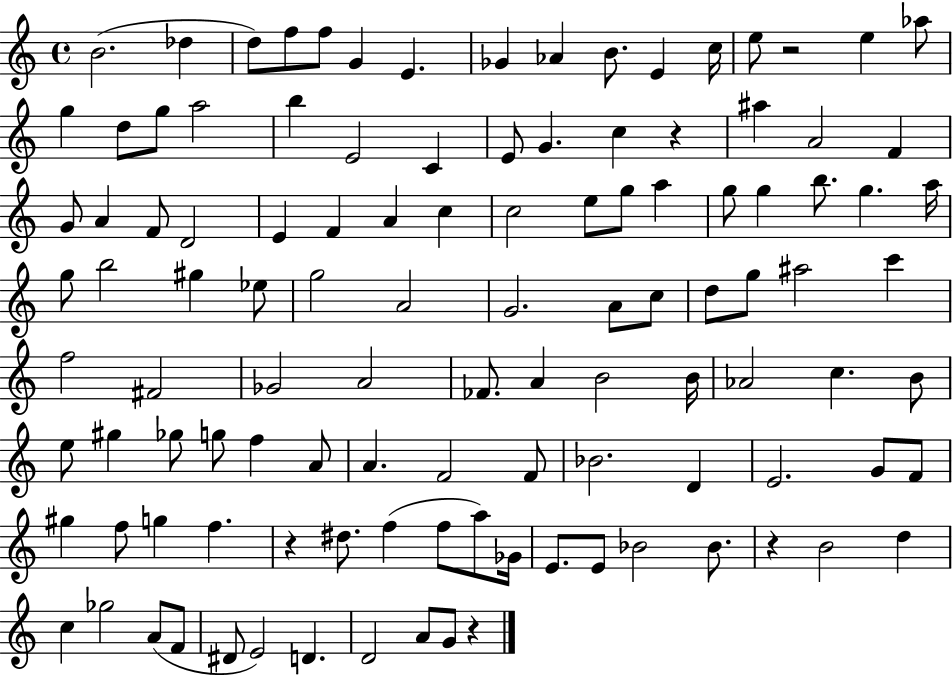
{
  \clef treble
  \time 4/4
  \defaultTimeSignature
  \key c \major
  b'2.( des''4 | d''8) f''8 f''8 g'4 e'4. | ges'4 aes'4 b'8. e'4 c''16 | e''8 r2 e''4 aes''8 | \break g''4 d''8 g''8 a''2 | b''4 e'2 c'4 | e'8 g'4. c''4 r4 | ais''4 a'2 f'4 | \break g'8 a'4 f'8 d'2 | e'4 f'4 a'4 c''4 | c''2 e''8 g''8 a''4 | g''8 g''4 b''8. g''4. a''16 | \break g''8 b''2 gis''4 ees''8 | g''2 a'2 | g'2. a'8 c''8 | d''8 g''8 ais''2 c'''4 | \break f''2 fis'2 | ges'2 a'2 | fes'8. a'4 b'2 b'16 | aes'2 c''4. b'8 | \break e''8 gis''4 ges''8 g''8 f''4 a'8 | a'4. f'2 f'8 | bes'2. d'4 | e'2. g'8 f'8 | \break gis''4 f''8 g''4 f''4. | r4 dis''8. f''4( f''8 a''8) ges'16 | e'8. e'8 bes'2 bes'8. | r4 b'2 d''4 | \break c''4 ges''2 a'8( f'8 | dis'8 e'2) d'4. | d'2 a'8 g'8 r4 | \bar "|."
}